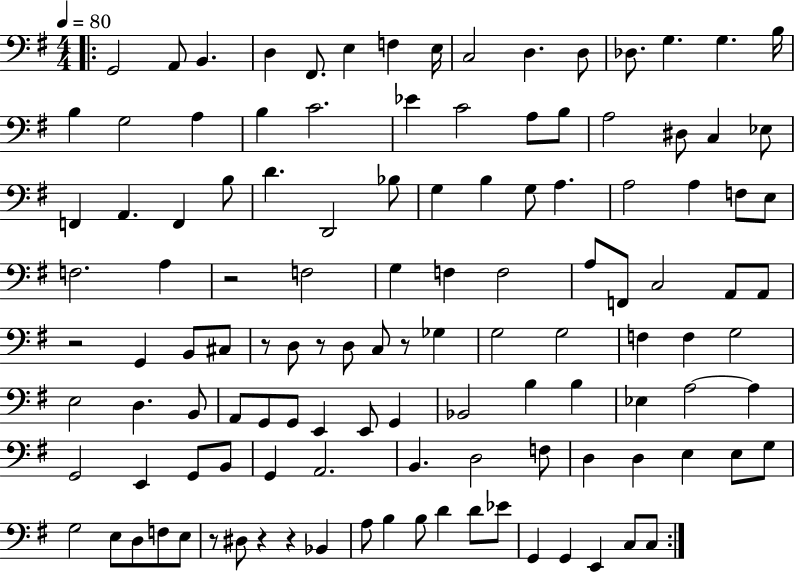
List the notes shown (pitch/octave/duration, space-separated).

G2/h A2/e B2/q. D3/q F#2/e. E3/q F3/q E3/s C3/h D3/q. D3/e Db3/e. G3/q. G3/q. B3/s B3/q G3/h A3/q B3/q C4/h. Eb4/q C4/h A3/e B3/e A3/h D#3/e C3/q Eb3/e F2/q A2/q. F2/q B3/e D4/q. D2/h Bb3/e G3/q B3/q G3/e A3/q. A3/h A3/q F3/e E3/e F3/h. A3/q R/h F3/h G3/q F3/q F3/h A3/e F2/e C3/h A2/e A2/e R/h G2/q B2/e C#3/e R/e D3/e R/e D3/e C3/e R/e Gb3/q G3/h G3/h F3/q F3/q G3/h E3/h D3/q. B2/e A2/e G2/e G2/e E2/q E2/e G2/q Bb2/h B3/q B3/q Eb3/q A3/h A3/q G2/h E2/q G2/e B2/e G2/q A2/h. B2/q. D3/h F3/e D3/q D3/q E3/q E3/e G3/e G3/h E3/e D3/e F3/e E3/e R/e D#3/e R/q R/q Bb2/q A3/e B3/q B3/e D4/q D4/e Eb4/e G2/q G2/q E2/q C3/e C3/e